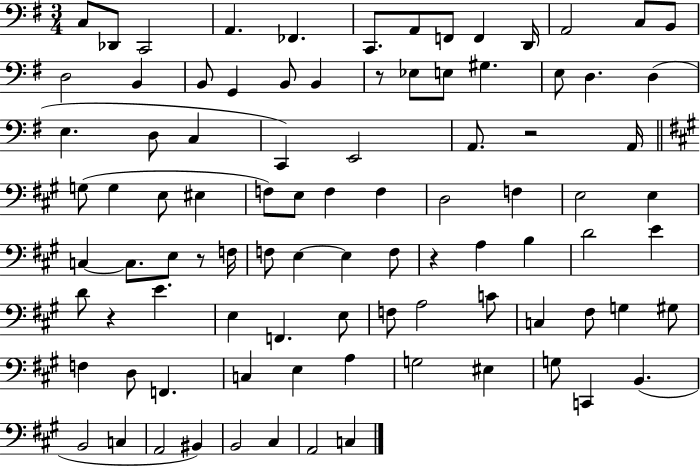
C3/e Db2/e C2/h A2/q. Fb2/q. C2/e. A2/e F2/e F2/q D2/s A2/h C3/e B2/e D3/h B2/q B2/e G2/q B2/e B2/q R/e Eb3/e E3/e G#3/q. E3/e D3/q. D3/q E3/q. D3/e C3/q C2/q E2/h A2/e. R/h A2/s G3/e G3/q E3/e E#3/q F3/e E3/e F3/q F3/q D3/h F3/q E3/h E3/q C3/q C3/e. E3/e R/e F3/s F3/e E3/q E3/q F3/e R/q A3/q B3/q D4/h E4/q D4/e R/q E4/q. E3/q F2/q. E3/e F3/e A3/h C4/e C3/q F#3/e G3/q G#3/e F3/q D3/e F2/q. C3/q E3/q A3/q G3/h E#3/q G3/e C2/q B2/q. B2/h C3/q A2/h B#2/q B2/h C#3/q A2/h C3/q